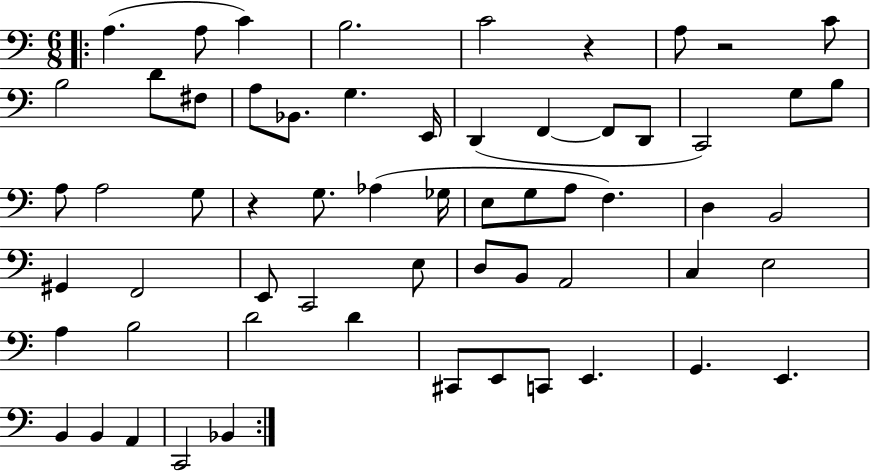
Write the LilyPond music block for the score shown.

{
  \clef bass
  \numericTimeSignature
  \time 6/8
  \key c \major
  \repeat volta 2 { \bar ".|:" a4.( a8 c'4) | b2. | c'2 r4 | a8 r2 c'8 | \break b2 d'8 fis8 | a8 bes,8. g4. e,16 | d,4( f,4~ f,8 d,8 | c,2) g8 b8 | \break a8 a2 g8 | r4 g8. aes4( ges16 | e8 g8 a8 f4.) | d4 b,2 | \break gis,4 f,2 | e,8 c,2 e8 | d8 b,8 a,2 | c4 e2 | \break a4 b2 | d'2 d'4 | cis,8 e,8 c,8 e,4. | g,4. e,4. | \break b,4 b,4 a,4 | c,2 bes,4 | }
}